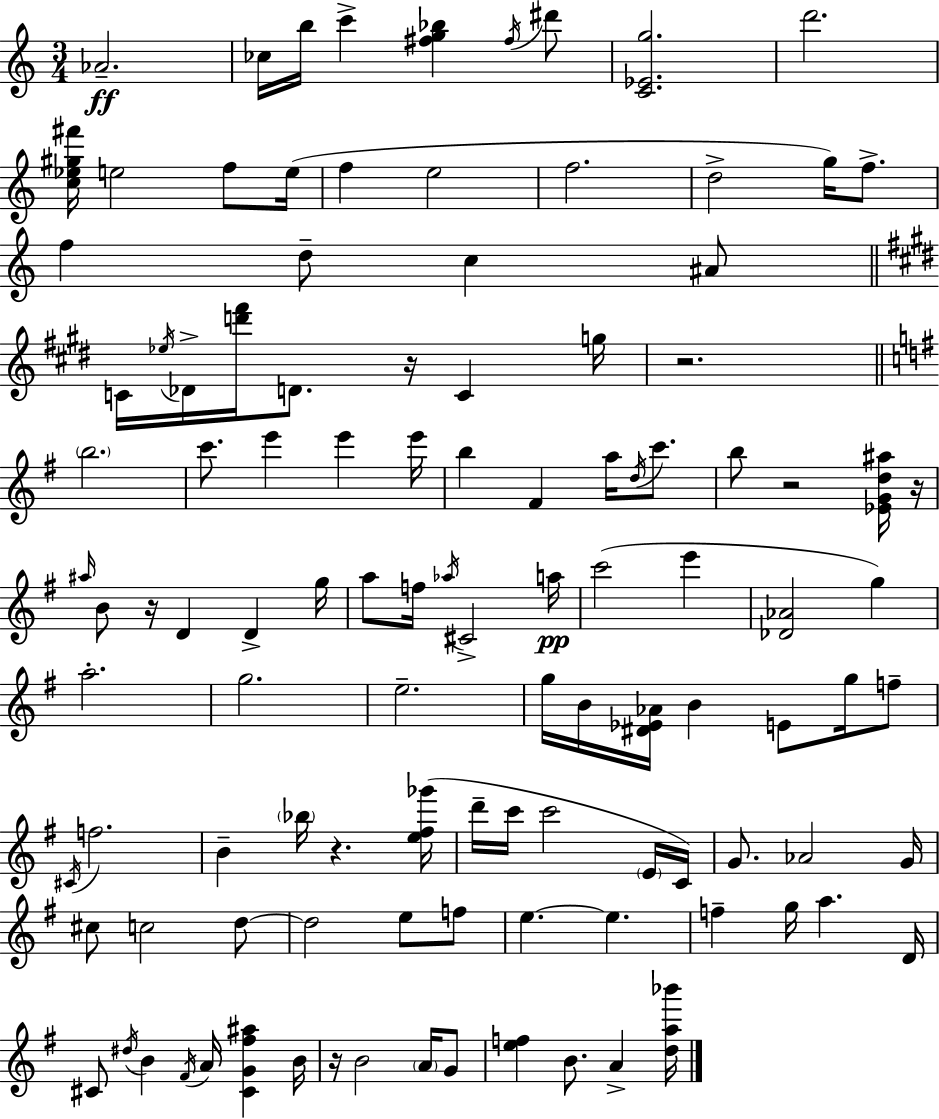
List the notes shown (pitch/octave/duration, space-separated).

Ab4/h. Cb5/s B5/s C6/q [F#5,G5,Bb5]/q {F#5/s} D#6/e [C4,Eb4,G5]/h. D6/h. [C5,Eb5,G#5,F#6]/s E5/h F5/e E5/s F5/q E5/h F5/h. D5/h G5/s F5/e. F5/q D5/e C5/q A#4/e C4/s {Eb5/s} Db4/s [D6,F#6]/s D4/e. R/s C4/q G5/s R/h. B5/h. C6/e. E6/q E6/q E6/s B5/q F#4/q A5/s {D5/s} C6/e. B5/e R/h [Eb4,G4,D5,A#5]/s R/s {A#5/s} B4/e R/s D4/q D4/q G5/s A5/e F5/s {Ab5/s} C#4/h A5/s C6/h E6/q [Db4,Ab4]/h G5/q A5/h. G5/h. E5/h. G5/s B4/s [D#4,Eb4,Ab4]/s B4/q E4/e G5/s F5/e {C#4/s} F5/h. B4/q Bb5/s R/q. [E5,F#5,Gb6]/s D6/s C6/s C6/h E4/s C4/s G4/e. Ab4/h G4/s C#5/e C5/h D5/e D5/h E5/e F5/e E5/q. E5/q. F5/q G5/s A5/q. D4/s C#4/e {D#5/s} B4/q {F#4/s} A4/s [C#4,G4,F#5,A#5]/q B4/s R/s B4/h A4/s G4/e [E5,F5]/q B4/e. A4/q [D5,A5,Bb6]/s